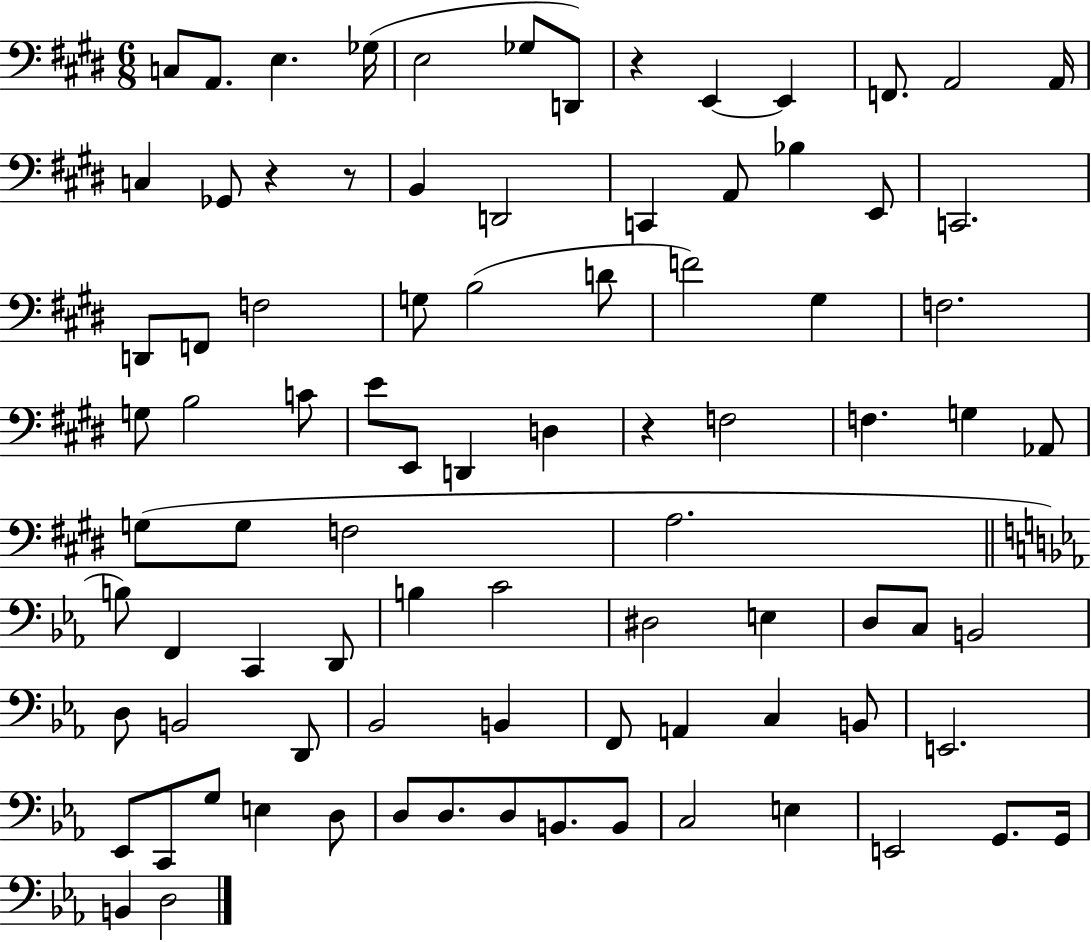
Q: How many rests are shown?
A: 4